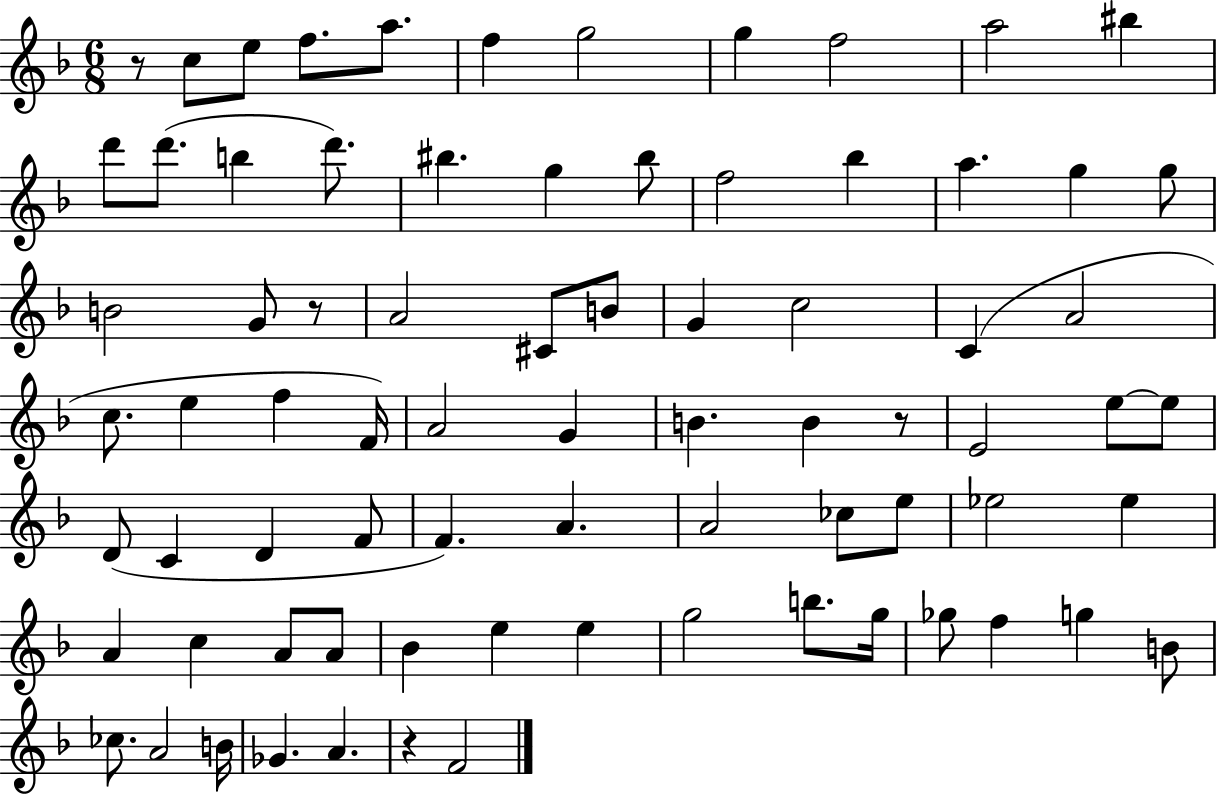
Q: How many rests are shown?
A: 4